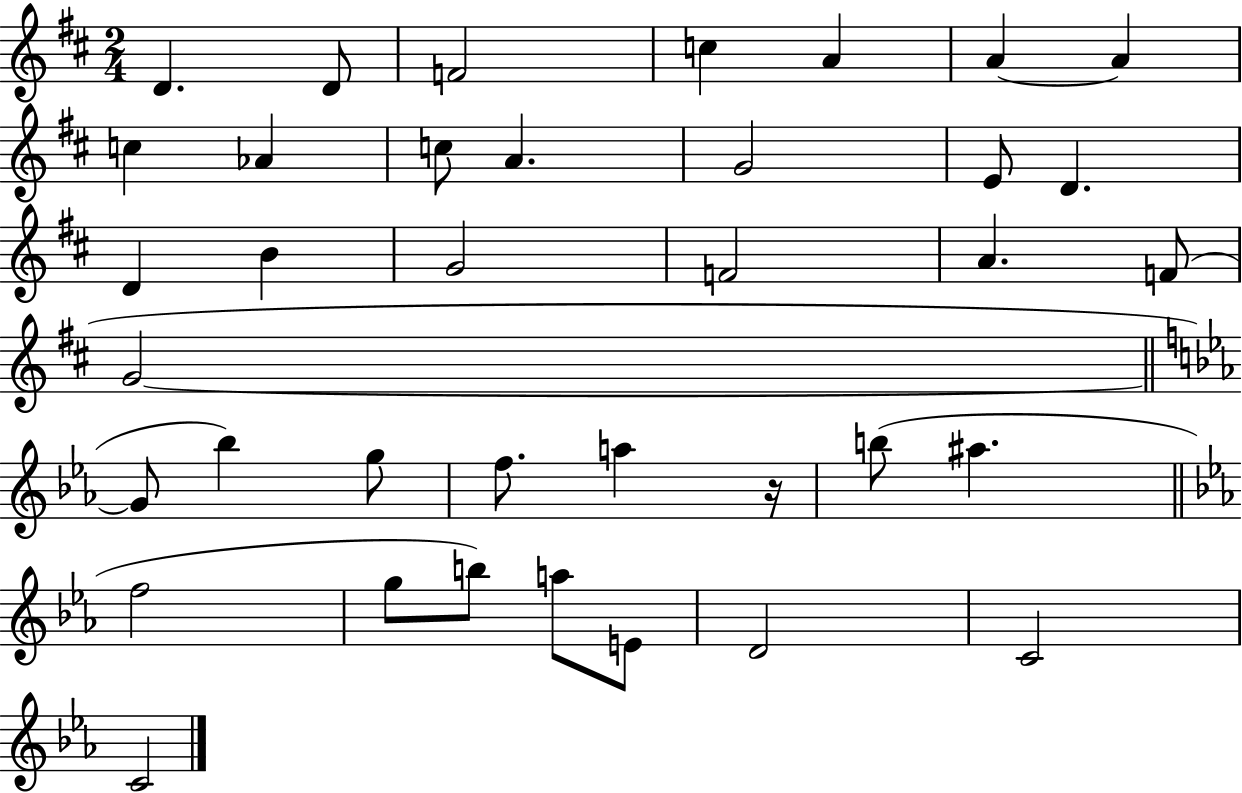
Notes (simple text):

D4/q. D4/e F4/h C5/q A4/q A4/q A4/q C5/q Ab4/q C5/e A4/q. G4/h E4/e D4/q. D4/q B4/q G4/h F4/h A4/q. F4/e G4/h G4/e Bb5/q G5/e F5/e. A5/q R/s B5/e A#5/q. F5/h G5/e B5/e A5/e E4/e D4/h C4/h C4/h